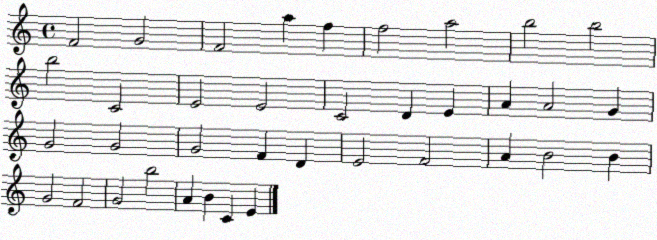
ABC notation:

X:1
T:
M:C
L:1/8
K:C
F4 G4 | F4 a2 f2 | f4 a4 | b4 b4 |
b4 C4 | E4 E4 | C4 D2 E2 | A2 A4 G2 |
G4 G4 | G4 F2 D2 | E4 F4 | A2 B4 B2 |
G4 F4 | G4 b4 | A2 B2 C2 E2 |]